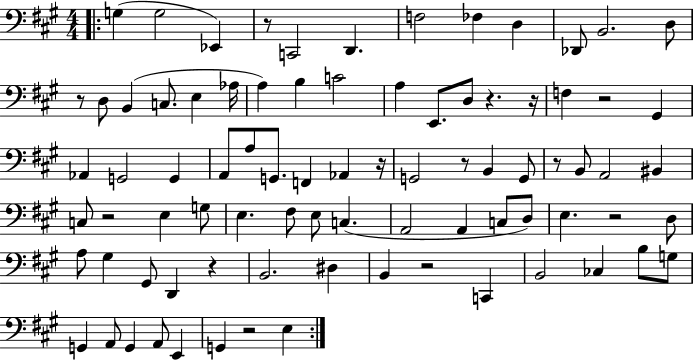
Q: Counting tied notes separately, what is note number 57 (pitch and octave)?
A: D#3